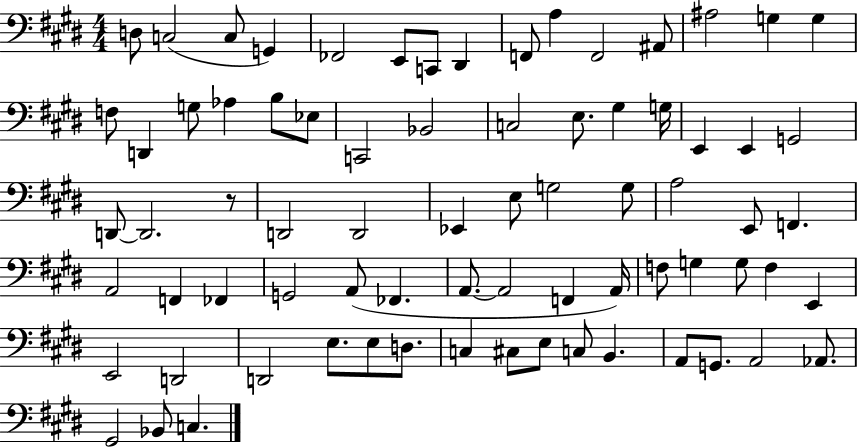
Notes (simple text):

D3/e C3/h C3/e G2/q Fb2/h E2/e C2/e D#2/q F2/e A3/q F2/h A#2/e A#3/h G3/q G3/q F3/e D2/q G3/e Ab3/q B3/e Eb3/e C2/h Bb2/h C3/h E3/e. G#3/q G3/s E2/q E2/q G2/h D2/e D2/h. R/e D2/h D2/h Eb2/q E3/e G3/h G3/e A3/h E2/e F2/q. A2/h F2/q Fb2/q G2/h A2/e Fb2/q. A2/e. A2/h F2/q A2/s F3/e G3/q G3/e F3/q E2/q E2/h D2/h D2/h E3/e. E3/e D3/e. C3/q C#3/e E3/e C3/e B2/q. A2/e G2/e. A2/h Ab2/e. G#2/h Bb2/e C3/q.